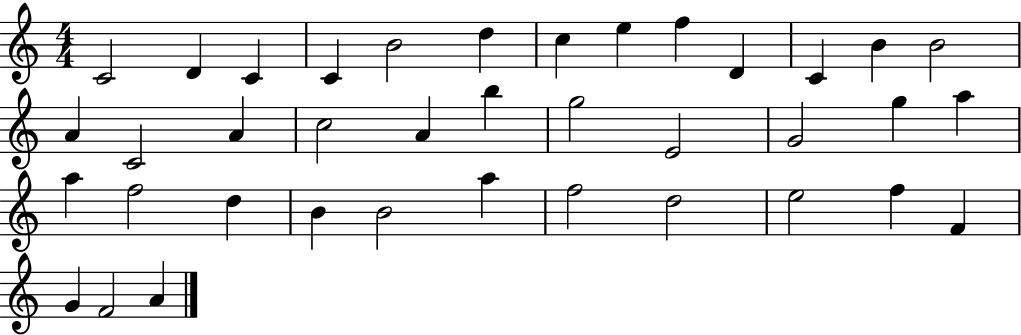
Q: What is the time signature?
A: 4/4